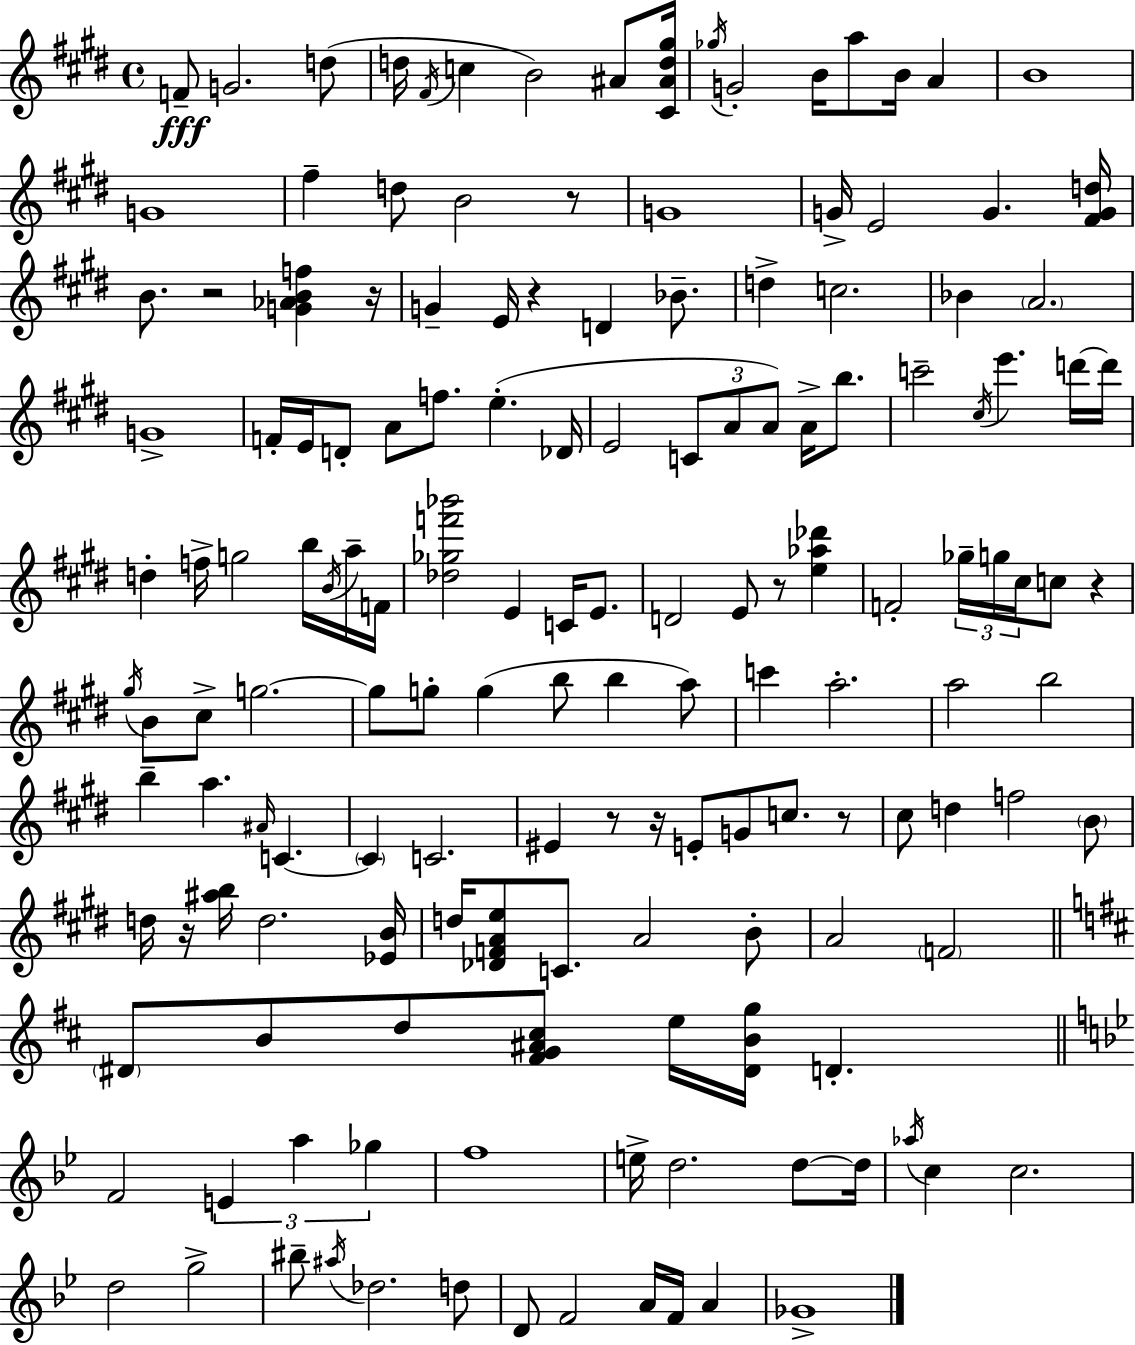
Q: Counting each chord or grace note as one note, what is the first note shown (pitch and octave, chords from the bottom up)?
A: F4